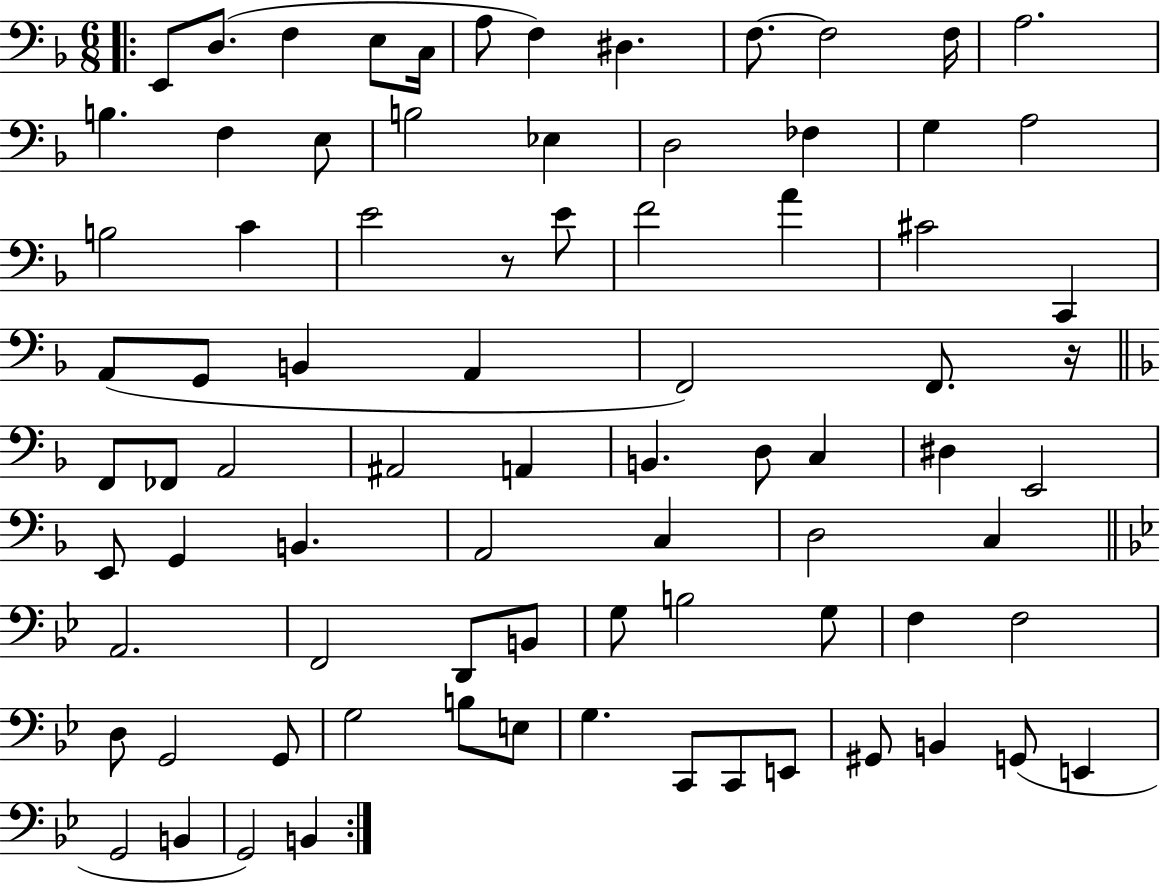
{
  \clef bass
  \numericTimeSignature
  \time 6/8
  \key f \major
  \repeat volta 2 { \bar ".|:" e,8 d8.( f4 e8 c16 | a8 f4) dis4. | f8.~ f2 f16 | a2. | \break b4. f4 e8 | b2 ees4 | d2 fes4 | g4 a2 | \break b2 c'4 | e'2 r8 e'8 | f'2 a'4 | cis'2 c,4 | \break a,8( g,8 b,4 a,4 | f,2) f,8. r16 | \bar "||" \break \key d \minor f,8 fes,8 a,2 | ais,2 a,4 | b,4. d8 c4 | dis4 e,2 | \break e,8 g,4 b,4. | a,2 c4 | d2 c4 | \bar "||" \break \key bes \major a,2. | f,2 d,8 b,8 | g8 b2 g8 | f4 f2 | \break d8 g,2 g,8 | g2 b8 e8 | g4. c,8 c,8 e,8 | gis,8 b,4 g,8( e,4 | \break g,2 b,4 | g,2) b,4 | }
}